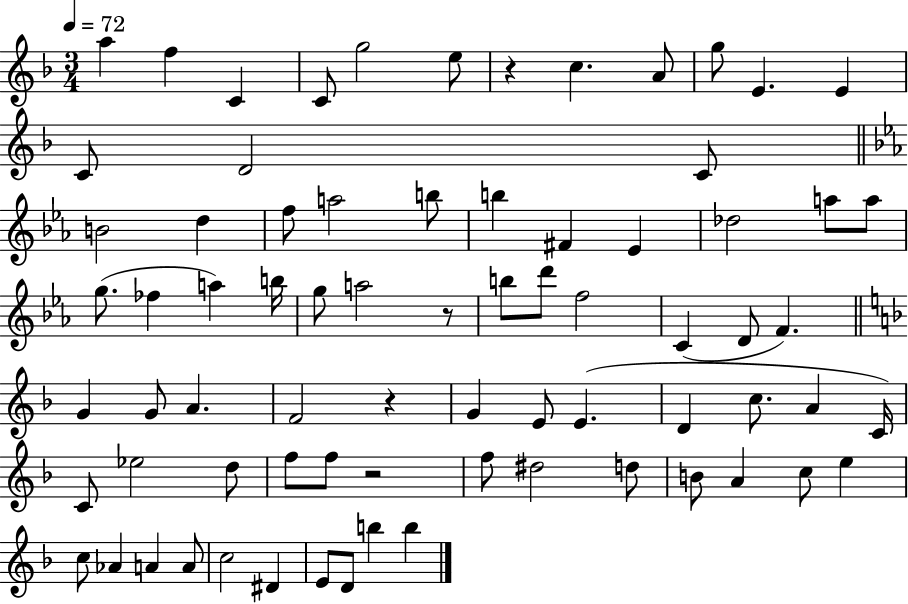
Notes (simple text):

A5/q F5/q C4/q C4/e G5/h E5/e R/q C5/q. A4/e G5/e E4/q. E4/q C4/e D4/h C4/e B4/h D5/q F5/e A5/h B5/e B5/q F#4/q Eb4/q Db5/h A5/e A5/e G5/e. Fb5/q A5/q B5/s G5/e A5/h R/e B5/e D6/e F5/h C4/q D4/e F4/q. G4/q G4/e A4/q. F4/h R/q G4/q E4/e E4/q. D4/q C5/e. A4/q C4/s C4/e Eb5/h D5/e F5/e F5/e R/h F5/e D#5/h D5/e B4/e A4/q C5/e E5/q C5/e Ab4/q A4/q A4/e C5/h D#4/q E4/e D4/e B5/q B5/q